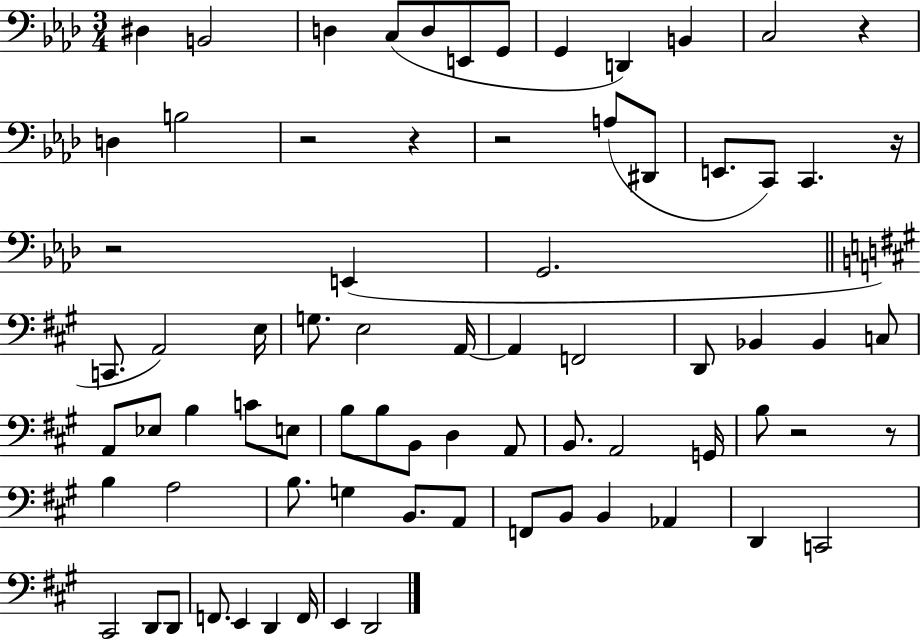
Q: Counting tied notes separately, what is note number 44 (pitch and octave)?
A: A2